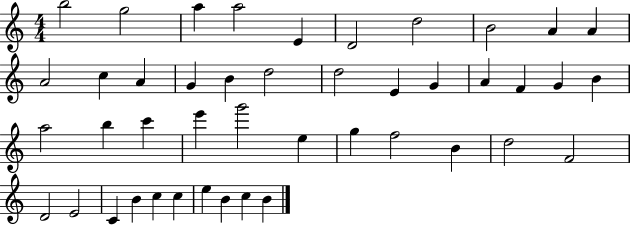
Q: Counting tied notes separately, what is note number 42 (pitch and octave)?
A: B4